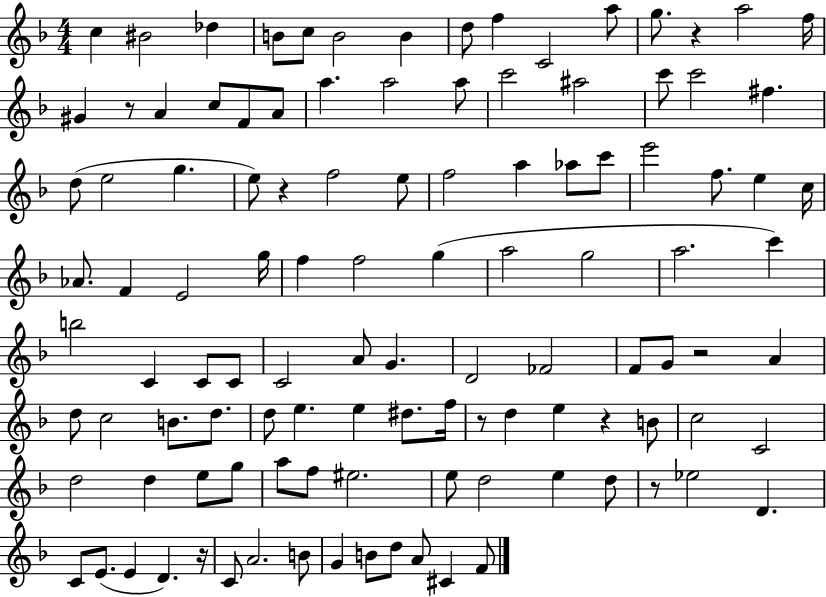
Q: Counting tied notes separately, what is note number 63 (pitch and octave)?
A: G4